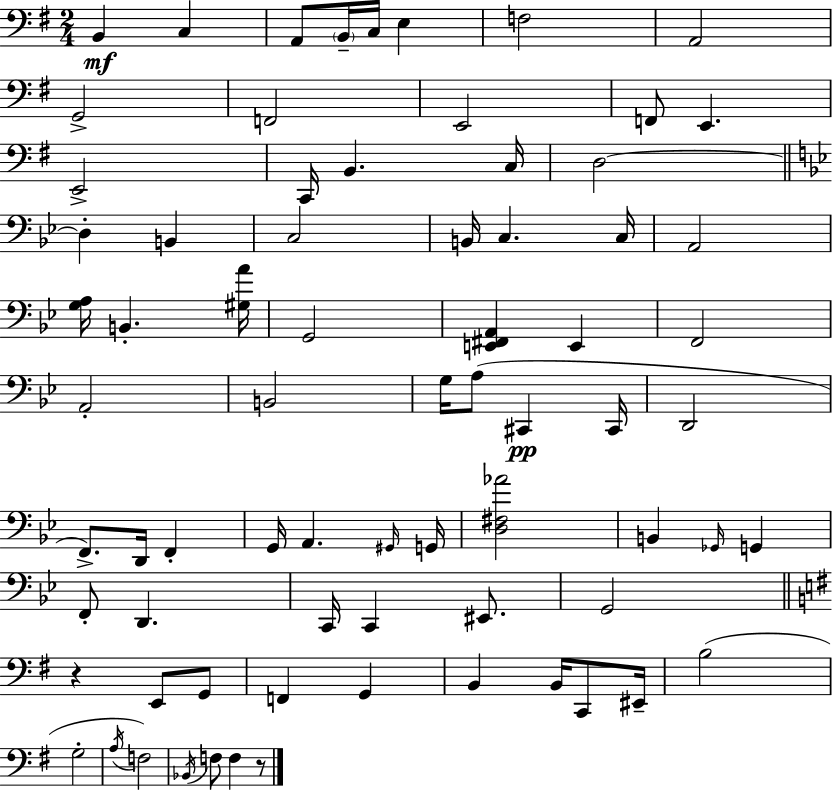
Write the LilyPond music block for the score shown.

{
  \clef bass
  \numericTimeSignature
  \time 2/4
  \key g \major
  b,4\mf c4 | a,8 \parenthesize b,16-- c16 e4 | f2 | a,2 | \break g,2-> | f,2 | e,2 | f,8 e,4. | \break e,2-> | c,16 b,4. c16 | d2~ | \bar "||" \break \key g \minor d4-. b,4 | c2 | b,16 c4. c16 | a,2 | \break <g a>16 b,4.-. <gis a'>16 | g,2 | <e, fis, a,>4 e,4 | f,2 | \break a,2-. | b,2 | g16 a8( cis,4\pp cis,16 | d,2 | \break f,8.->) d,16 f,4-. | g,16 a,4. \grace { gis,16 } g,16 | <d fis aes'>2 | b,4 \grace { ges,16 } g,4 | \break f,8-. d,4. | c,16 c,4 eis,8. | g,2 | \bar "||" \break \key e \minor r4 e,8 g,8 | f,4 g,4 | b,4 b,16 c,8 eis,16-- | b2( | \break g2-. | \acciaccatura { a16 }) f2 | \acciaccatura { bes,16 } f8 f4 r8 | \bar "|."
}